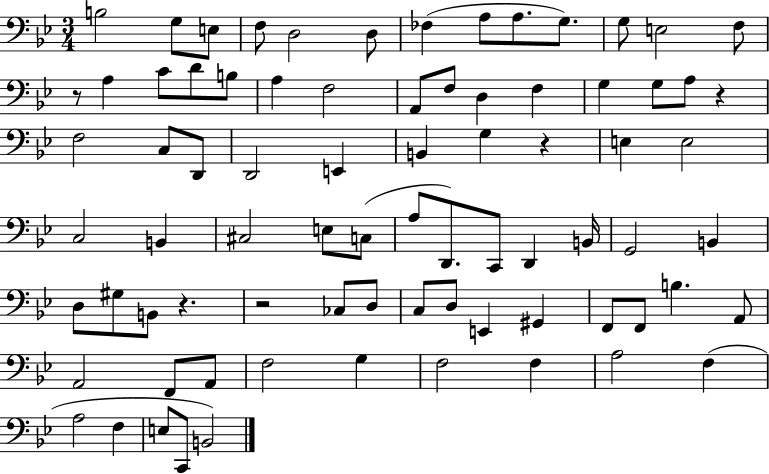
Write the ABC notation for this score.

X:1
T:
M:3/4
L:1/8
K:Bb clef=bass
=B,4 G, =E, | F, D,4 D, | (_F,2 A, A,3/2 G,3/2) | G, =E,4 F, |
z A,2 C D =B, | A,2 F,4 | A,, F, D,2 F,2 | G,2 G, A, z2 |
F,4 C, D,, | D,,4 =E,,2 | =B,,2 G,2 z2 | =E,2 =E,4 |
C,4 =B,,2 | ^C,4 =E, (=C, | A, D,,3/2) C,, D,,2 =B,,/2 | G,,4 =B,,2 |
D, ^G, =B,, z3 | z4 _C, D, | C, D, =E,,2 ^G,,2 | F,, F,, =B,3 A,, |
A,,4 F,, A,, | F,4 G,2 | F,4 F,2 | A,4 (F,2 |
A,4 F,2 | =E, C,, =B,,4) |]